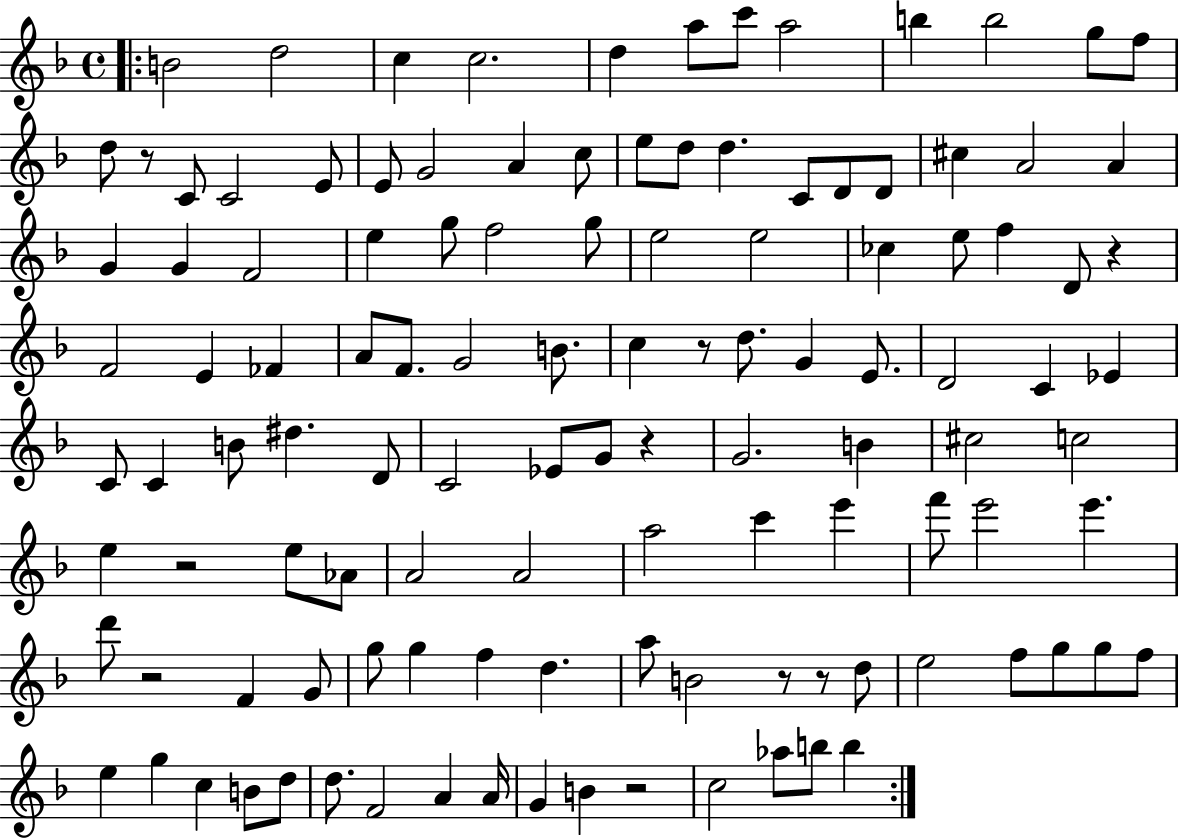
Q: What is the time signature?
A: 4/4